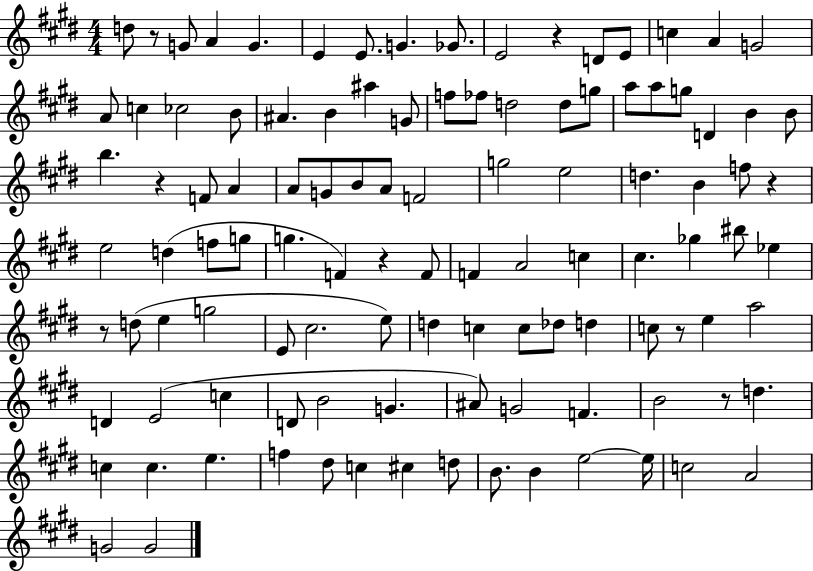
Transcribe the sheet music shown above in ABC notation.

X:1
T:
M:4/4
L:1/8
K:E
=d z =G A2 =G3 | E2 E3/2 =G3 _G3/2 | E4 z2 =D E | =c2 A2 =G4 |
A =c2 _c4 B | ^A3 B2 ^a2 =G | =f _f =d4 =d =g | a a =g =D2 B2 B |
b3 z2 =F A2 | A =G B A =F4 | =g4 e4 | =d3 B2 =f z2 |
e4 (=d2 =f =g | =g3 =F2) z2 =F | =F2 A4 =c2 | c3 _g2 ^b _e2 |
z (=d e2 =g4 | E c6 e) | =d2 =c2 =c _d =d2 | =c z e2 a4 |
=D2 (E4 =c2 | =D B4 =G3 | ^A) =G4 =F3 | B4 z =d3 |
=c2 =c3 e3 | =f2 d =c2 ^c2 =d | B3/2 B2 e4- e/2 | =c4 A4 |
=G4 =G4 |]